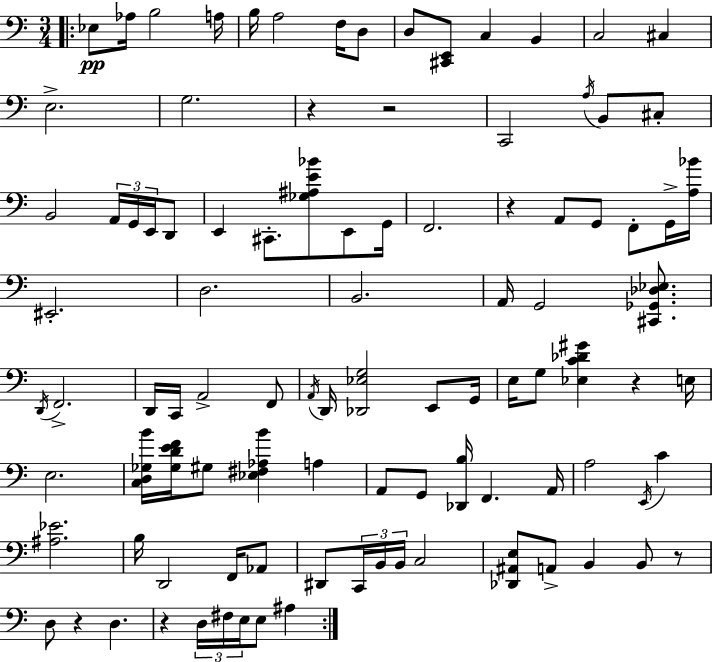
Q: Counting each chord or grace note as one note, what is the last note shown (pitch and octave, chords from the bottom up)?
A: A#3